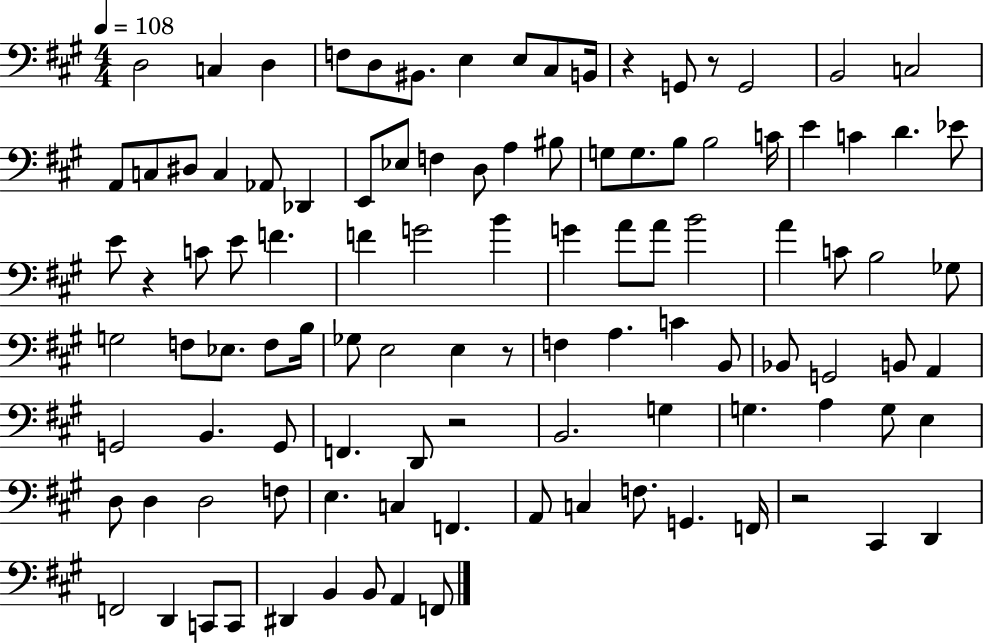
{
  \clef bass
  \numericTimeSignature
  \time 4/4
  \key a \major
  \tempo 4 = 108
  d2 c4 d4 | f8 d8 bis,8. e4 e8 cis8 b,16 | r4 g,8 r8 g,2 | b,2 c2 | \break a,8 c8 dis8 c4 aes,8 des,4 | e,8 ees8 f4 d8 a4 bis8 | g8 g8. b8 b2 c'16 | e'4 c'4 d'4. ees'8 | \break e'8 r4 c'8 e'8 f'4. | f'4 g'2 b'4 | g'4 a'8 a'8 b'2 | a'4 c'8 b2 ges8 | \break g2 f8 ees8. f8 b16 | ges8 e2 e4 r8 | f4 a4. c'4 b,8 | bes,8 g,2 b,8 a,4 | \break g,2 b,4. g,8 | f,4. d,8 r2 | b,2. g4 | g4. a4 g8 e4 | \break d8 d4 d2 f8 | e4. c4 f,4. | a,8 c4 f8. g,4. f,16 | r2 cis,4 d,4 | \break f,2 d,4 c,8 c,8 | dis,4 b,4 b,8 a,4 f,8 | \bar "|."
}